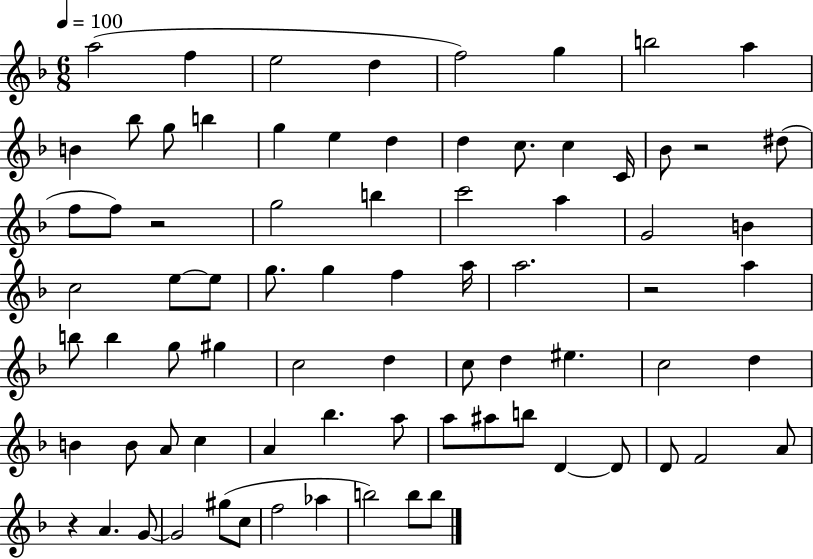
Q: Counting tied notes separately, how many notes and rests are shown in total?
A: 78